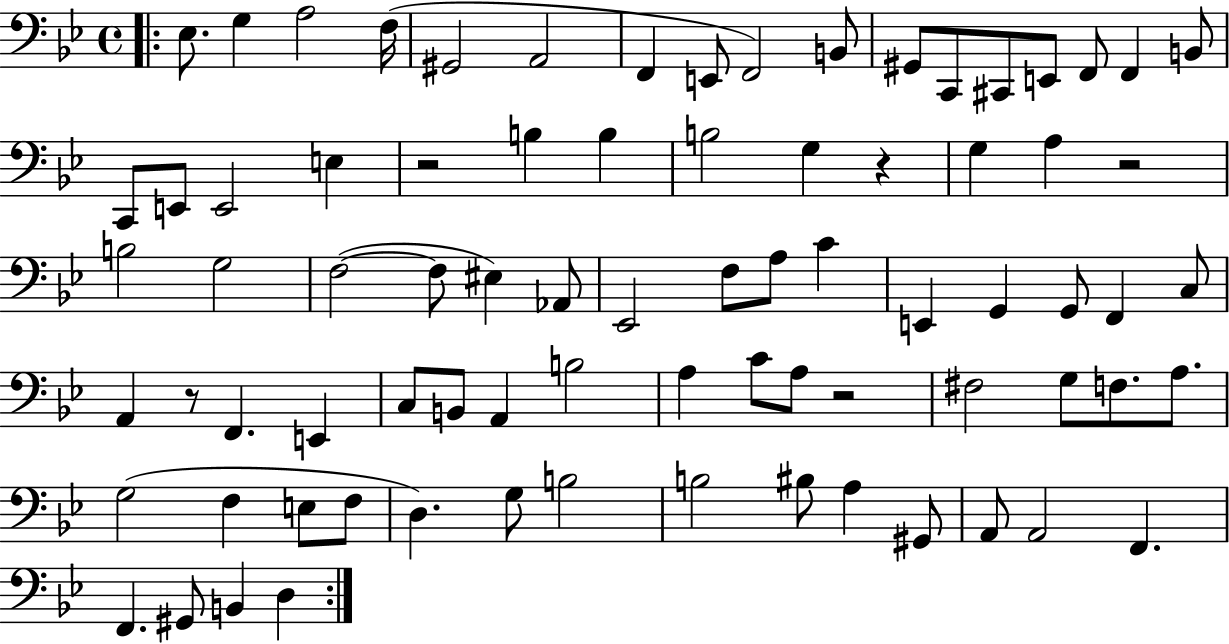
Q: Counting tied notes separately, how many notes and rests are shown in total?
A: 79